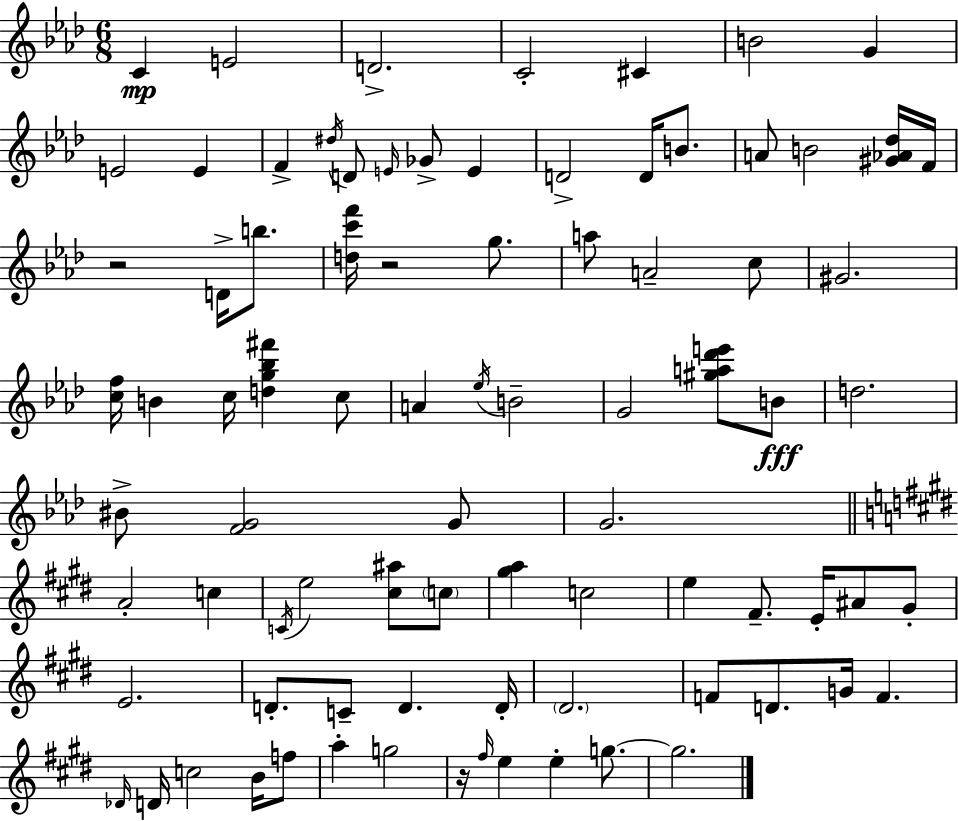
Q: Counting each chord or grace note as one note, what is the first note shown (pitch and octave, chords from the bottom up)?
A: C4